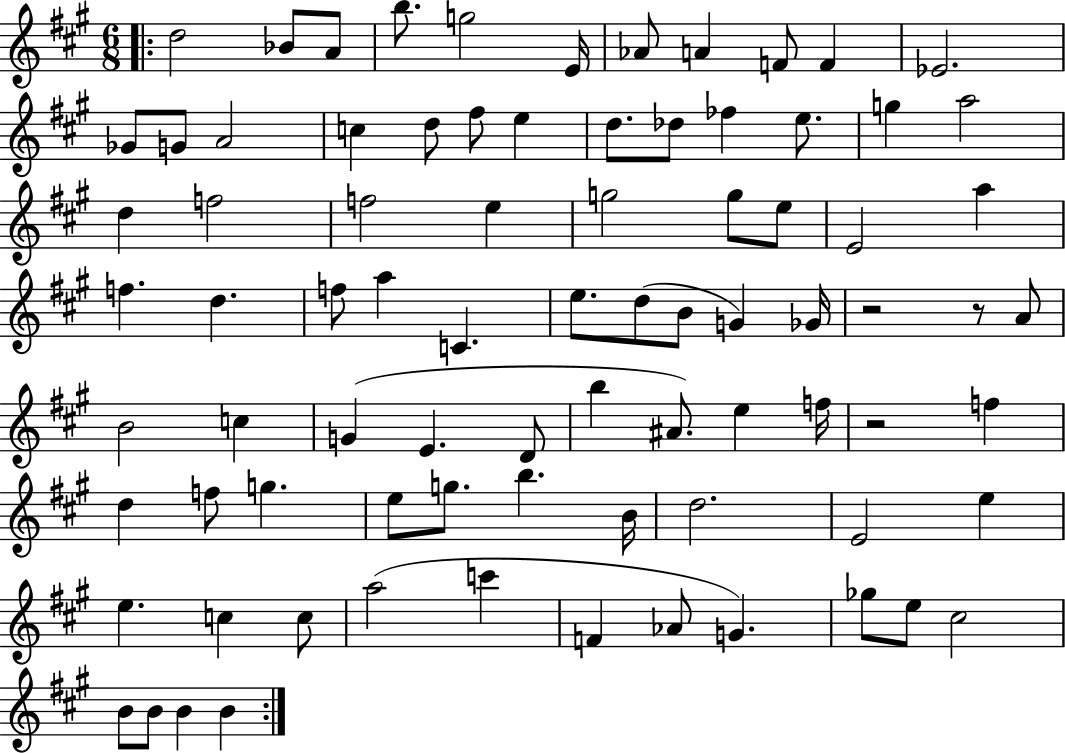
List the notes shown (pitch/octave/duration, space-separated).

D5/h Bb4/e A4/e B5/e. G5/h E4/s Ab4/e A4/q F4/e F4/q Eb4/h. Gb4/e G4/e A4/h C5/q D5/e F#5/e E5/q D5/e. Db5/e Fb5/q E5/e. G5/q A5/h D5/q F5/h F5/h E5/q G5/h G5/e E5/e E4/h A5/q F5/q. D5/q. F5/e A5/q C4/q. E5/e. D5/e B4/e G4/q Gb4/s R/h R/e A4/e B4/h C5/q G4/q E4/q. D4/e B5/q A#4/e. E5/q F5/s R/h F5/q D5/q F5/e G5/q. E5/e G5/e. B5/q. B4/s D5/h. E4/h E5/q E5/q. C5/q C5/e A5/h C6/q F4/q Ab4/e G4/q. Gb5/e E5/e C#5/h B4/e B4/e B4/q B4/q